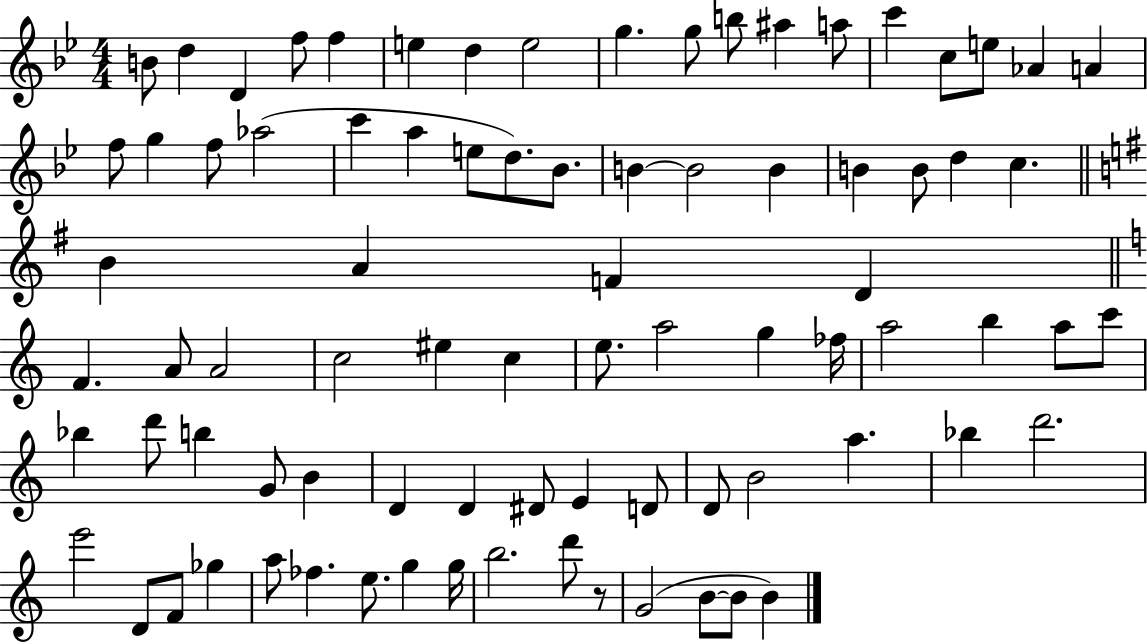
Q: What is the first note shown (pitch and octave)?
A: B4